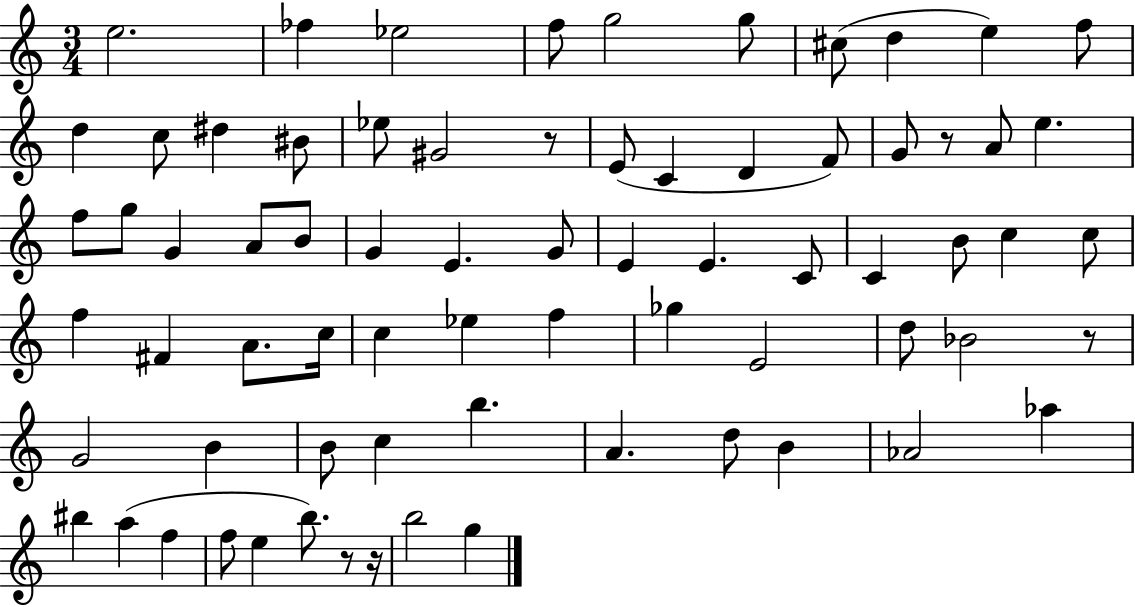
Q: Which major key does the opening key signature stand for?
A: C major